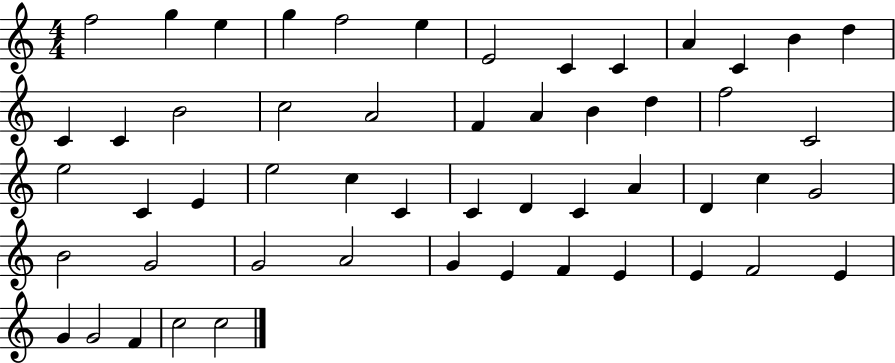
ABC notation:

X:1
T:
M:4/4
L:1/8
K:C
f4 g2 e2 | g2 f4 e2 | E4 C2 C2 | A2 C2 B2 d2 |
C2 C2 B4 | c4 A4 | F2 A2 B2 d2 | f4 C4 |
e4 C2 E2 | e4 c2 C2 | C2 D2 C2 A2 | D2 c2 G4 |
B4 G4 | G4 A4 | G2 E2 F2 E2 | E2 F4 E2 |
G2 G4 F2 | c4 c4 |]